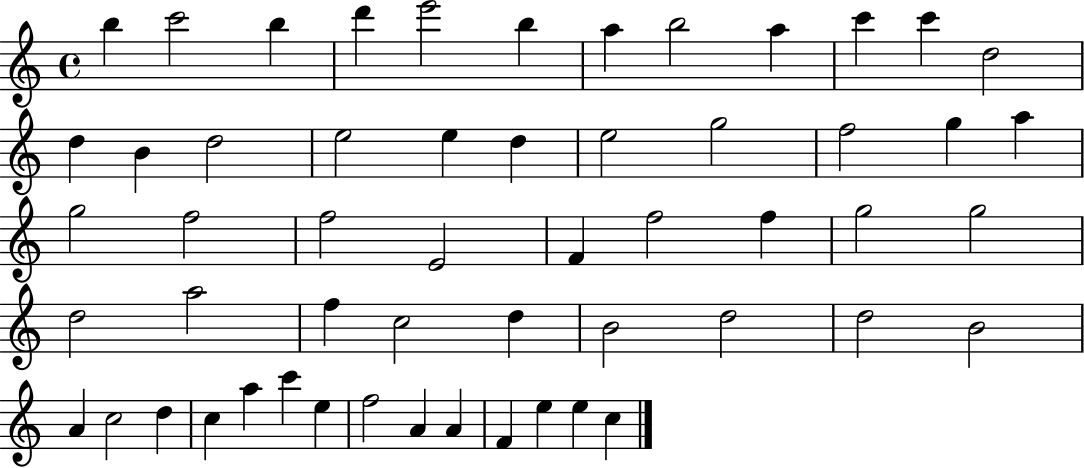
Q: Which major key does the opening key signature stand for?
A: C major